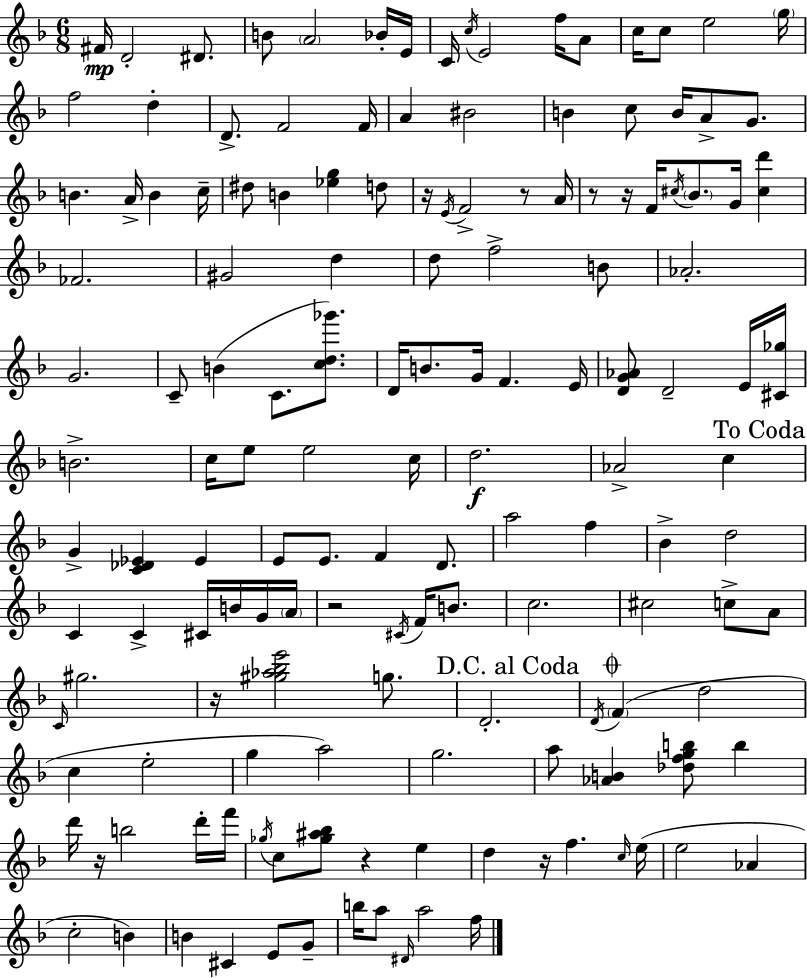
{
  \clef treble
  \numericTimeSignature
  \time 6/8
  \key f \major
  fis'16\mp d'2-. dis'8. | b'8 \parenthesize a'2 bes'16-. e'16 | c'16 \acciaccatura { c''16 } e'2 f''16 a'8 | c''16 c''8 e''2 \parenthesize g''16 | \break f''2 d''4-. | d'8.-> f'2 f'16 | a'4 bis'2 | b'4 c''8 b'16 a'8-> g'8. | \break b'4. a'16-> b'4 c''16-- | dis''8 b'4 <ees'' g''>4 d''8 | r16 \acciaccatura { e'16 } f'2-> r8 a'16 | r8 r16 f'16 \acciaccatura { cis''16 } \parenthesize bes'8. g'16 <cis'' d'''>4 | \break fes'2. | gis'2 d''4 | d''8 f''2-> b'8 | aes'2.-. | \break g'2. | c'8-- b'4( c'8. <c'' d'' ges'''>8.) | d'16 b'8. g'16 f'4. e'16 | <d' g' aes'>8 d'2-- e'16 <cis' ges''>16 | \break b'2.-> | c''16 e''8 e''2 c''16 | d''2.\f | aes'2-> c''4 | \break \once \override Score.RehearsalMark.break-visibility = #begin-of-line-invisible \once \override Score.RehearsalMark.self-alignment-X = #RIGHT \mark "To Coda" g'4-> <c' des' ees'>4 ees'4 | e'8 e'8. f'4 d'8. | a''2 f''4 | bes'4-> d''2 | \break c'4 c'4-> cis'16 b'16 g'16 \parenthesize a'16 | r2 \acciaccatura { cis'16 } f'16 b'8. | c''2. | cis''2 c''8-> a'8 | \break \grace { c'16 } gis''2. | r16 <gis'' aes'' bes'' e'''>2 g''8. | d'2.-. | \once \override Score.RehearsalMark.break-visibility = #begin-of-line-invisible \once \override Score.RehearsalMark.self-alignment-X = #RIGHT \mark "D.C. al Coda" \acciaccatura { d'16 } <>^\markup { \musicglyph "scripts.coda" } \parenthesize f'4( d''2 | \break c''4 e''2-. | g''4 a''2) | g''2. | a''8 <aes' b'>4 <des'' f'' g'' b''>8 b''4 | \break d'''16 r16 b''2 d'''16-. f'''16 | \acciaccatura { ges''16 } c''8 <ges'' ais'' bes''>8 r4 e''4 | d''4 r16 f''4. \grace { c''16 }( e''16 | e''2 aes'4 | \break c''2-. b'4) | b'4 cis'4 e'8 g'8-- | b''16 a''8 \grace { dis'16 } a''2 f''16 | \bar "|."
}